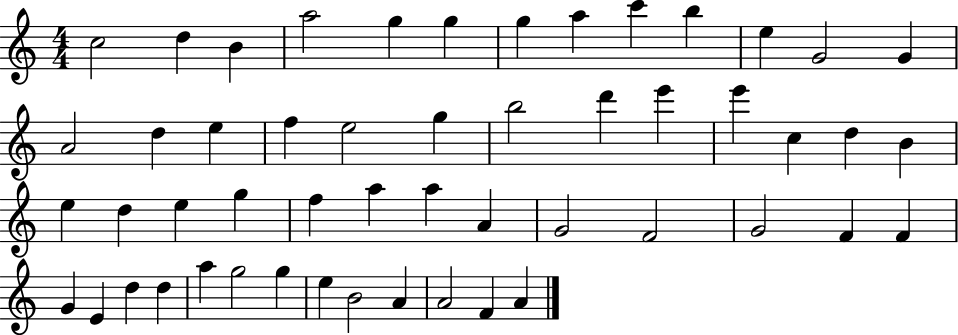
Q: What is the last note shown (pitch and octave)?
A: A4